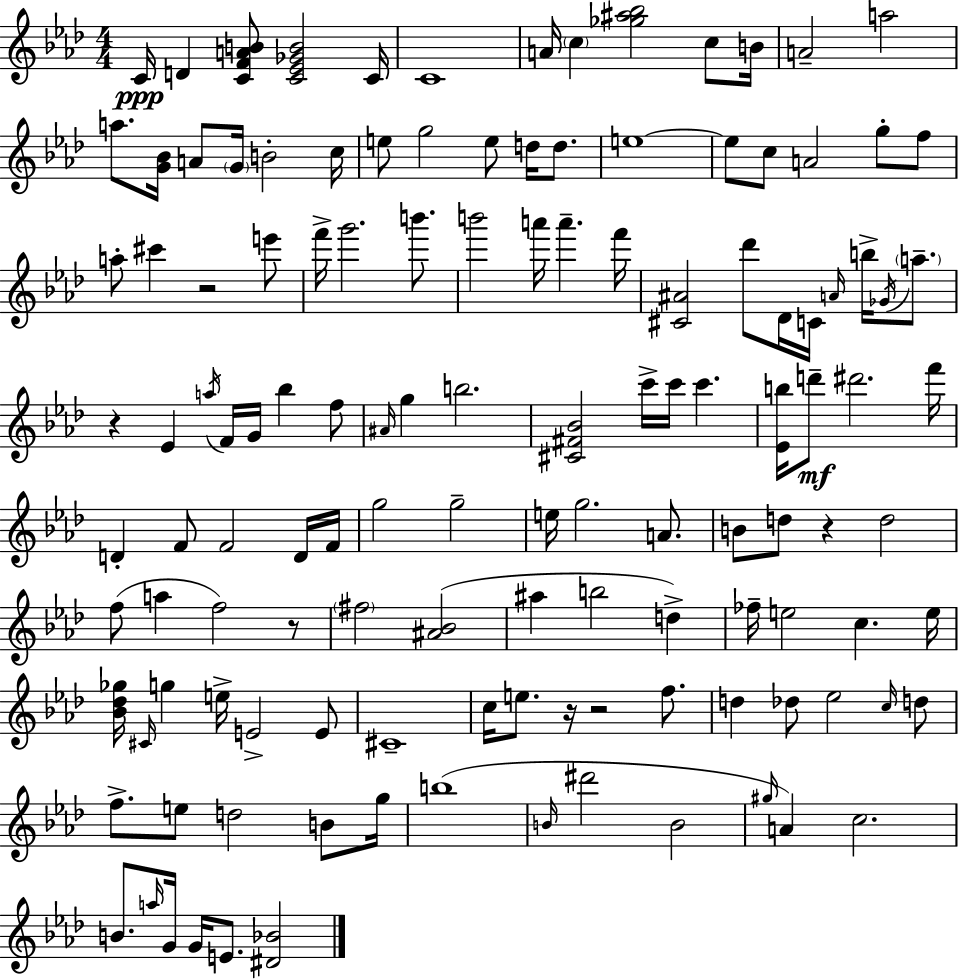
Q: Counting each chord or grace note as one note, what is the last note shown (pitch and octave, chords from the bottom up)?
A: [D#4,Bb4]